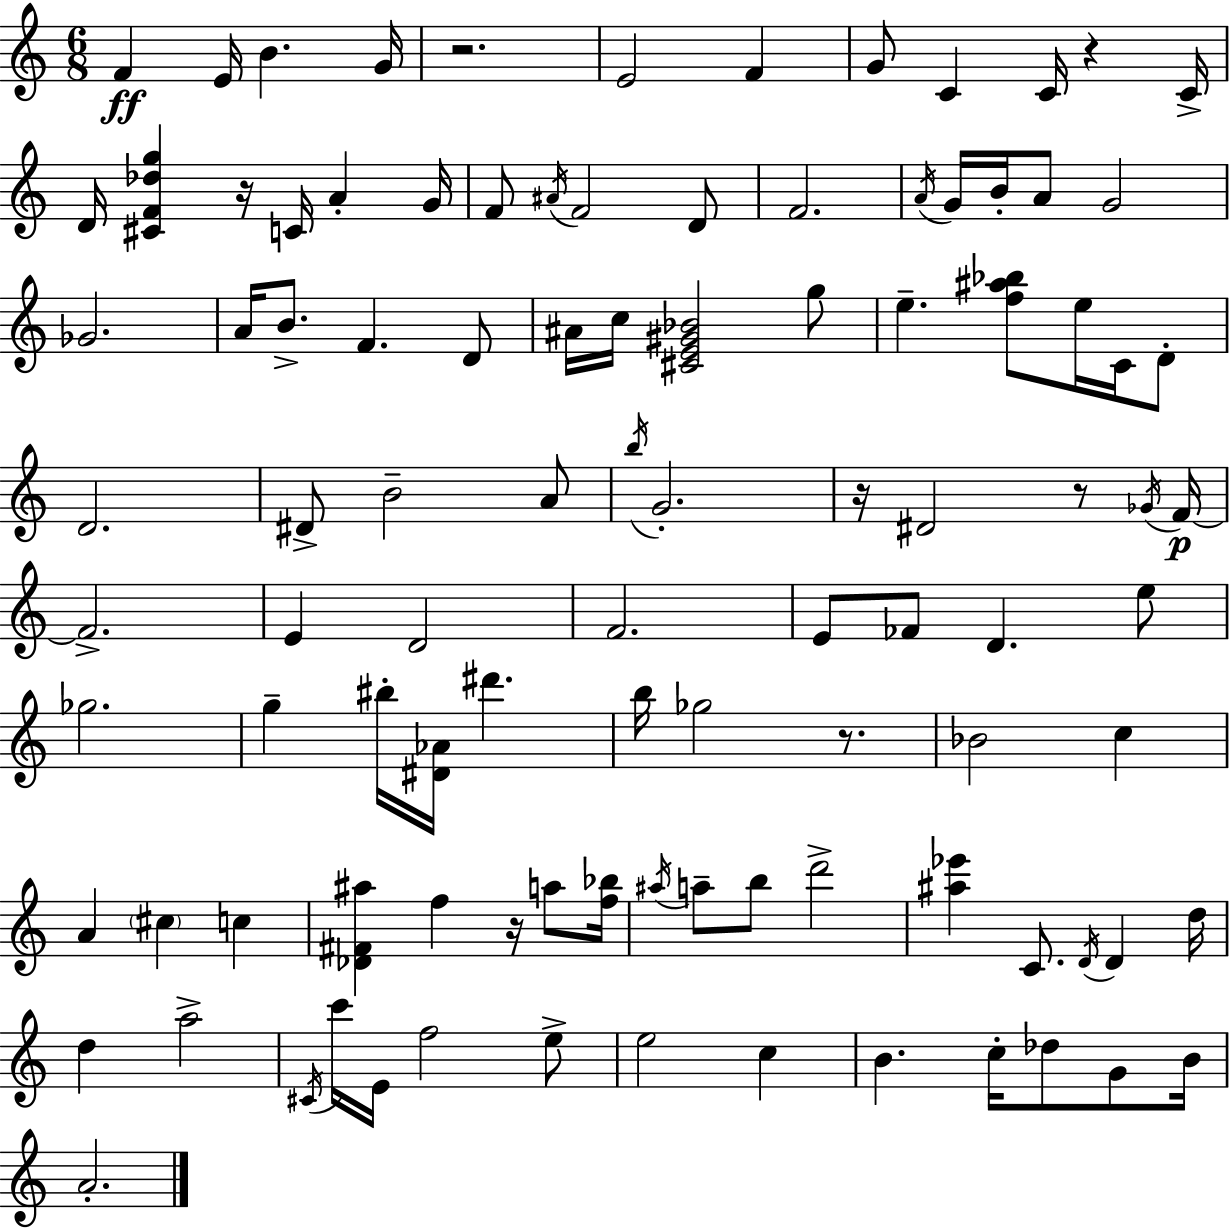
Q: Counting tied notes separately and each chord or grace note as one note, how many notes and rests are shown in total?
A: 103